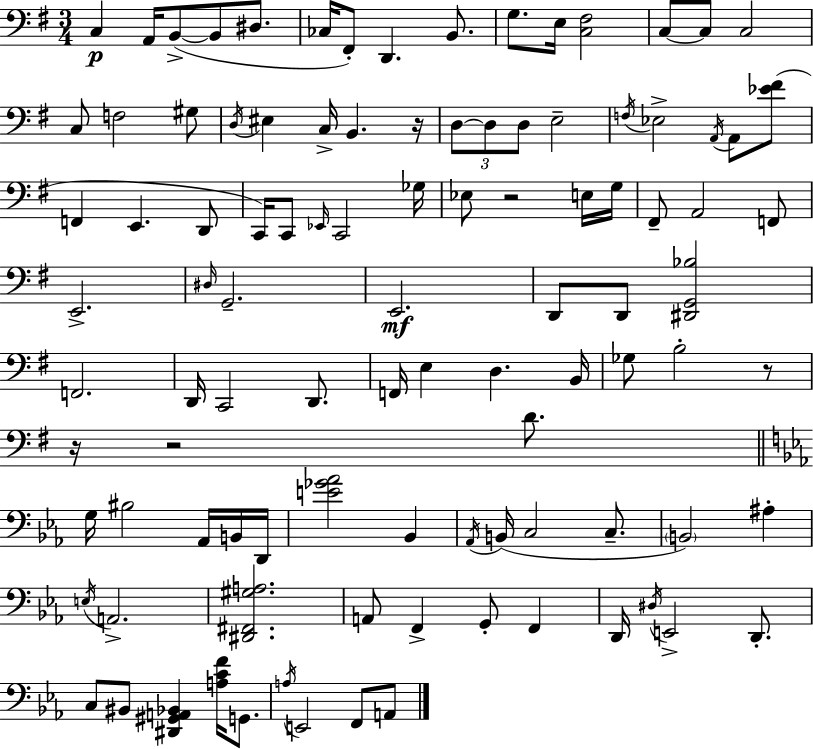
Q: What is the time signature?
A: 3/4